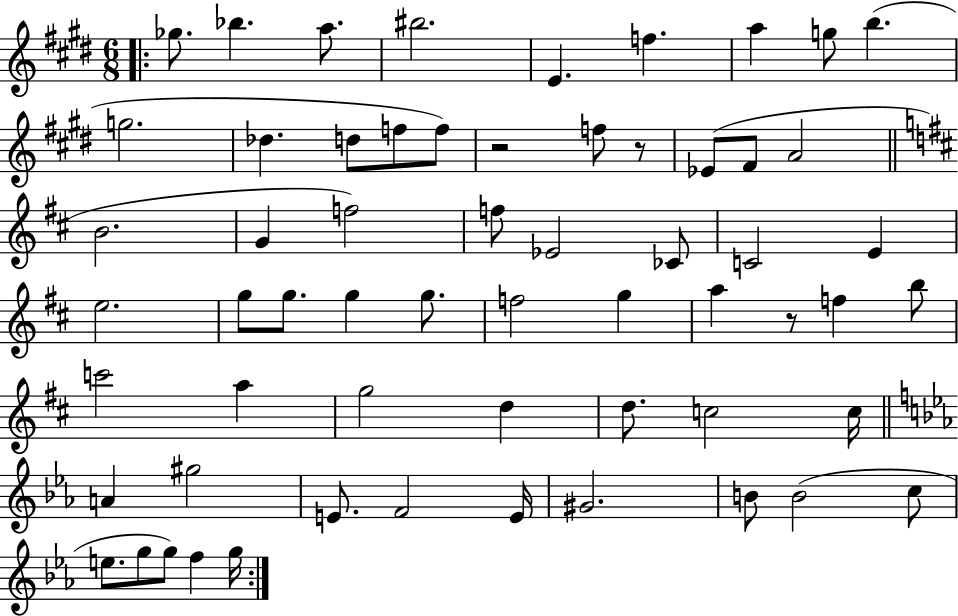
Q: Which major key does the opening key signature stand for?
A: E major